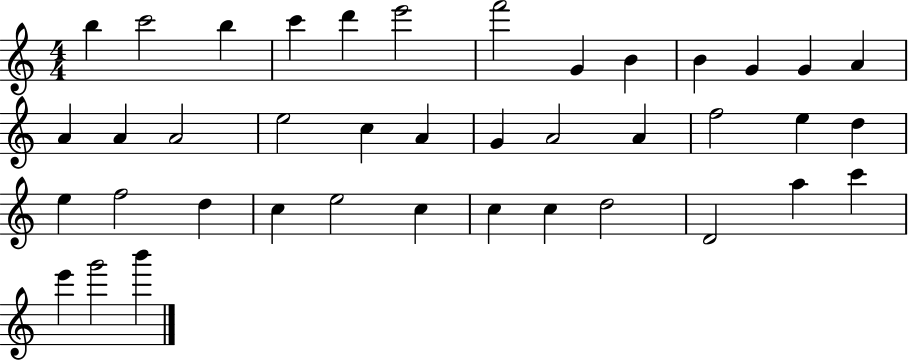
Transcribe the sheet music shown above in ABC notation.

X:1
T:
M:4/4
L:1/8
K:C
b2 c'4 b2 | c'2 d'2 e'4 | f'4 G2 B2 | B2 G2 G2 A2 |
A2 A2 A4 | e4 c2 A2 | G2 A4 A2 | f4 e2 d2 |
e2 f4 d2 | c2 e4 c2 | c2 c2 d4 | D4 a2 c'2 |
e'2 g'4 b'2 |]